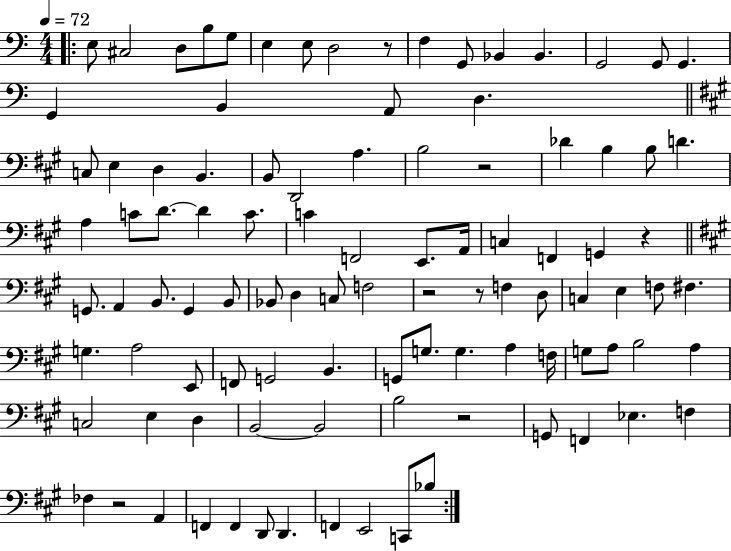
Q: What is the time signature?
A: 4/4